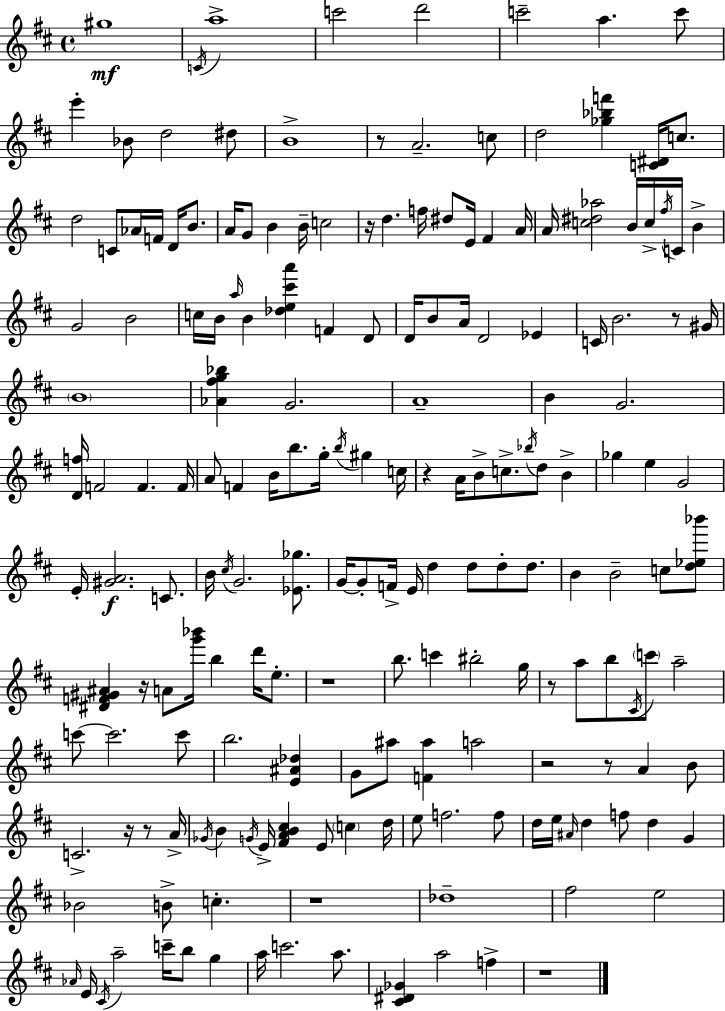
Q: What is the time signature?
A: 4/4